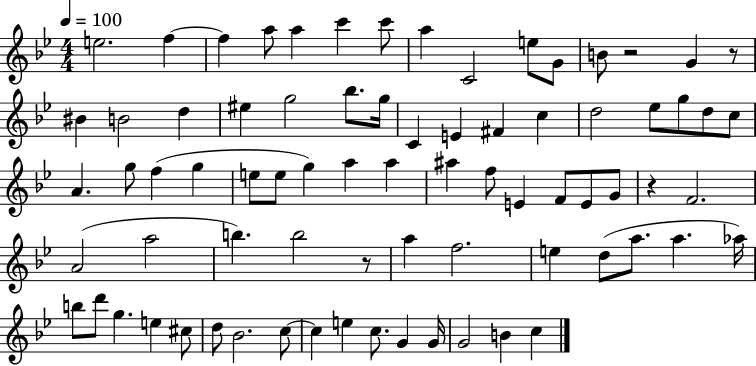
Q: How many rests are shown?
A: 4